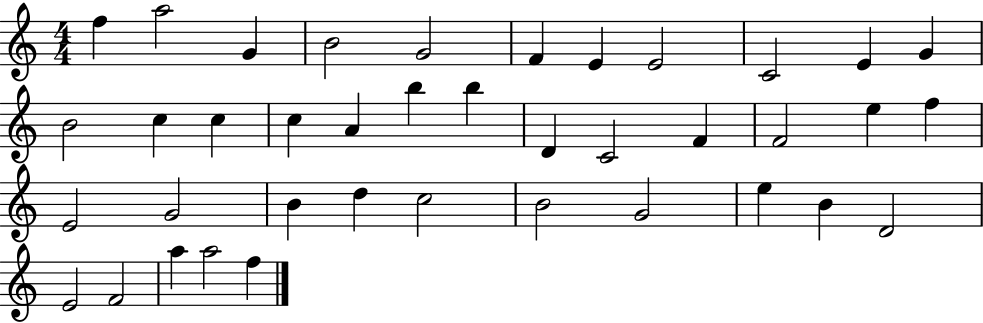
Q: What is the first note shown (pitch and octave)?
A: F5